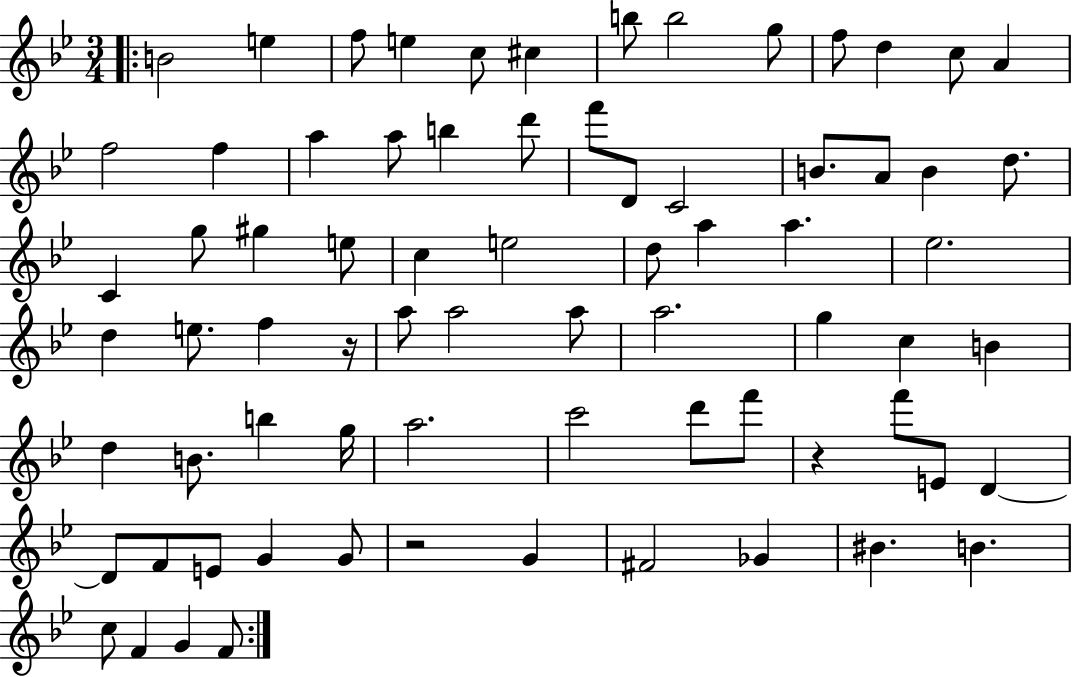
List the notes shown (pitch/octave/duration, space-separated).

B4/h E5/q F5/e E5/q C5/e C#5/q B5/e B5/h G5/e F5/e D5/q C5/e A4/q F5/h F5/q A5/q A5/e B5/q D6/e F6/e D4/e C4/h B4/e. A4/e B4/q D5/e. C4/q G5/e G#5/q E5/e C5/q E5/h D5/e A5/q A5/q. Eb5/h. D5/q E5/e. F5/q R/s A5/e A5/h A5/e A5/h. G5/q C5/q B4/q D5/q B4/e. B5/q G5/s A5/h. C6/h D6/e F6/e R/q F6/e E4/e D4/q D4/e F4/e E4/e G4/q G4/e R/h G4/q F#4/h Gb4/q B#4/q. B4/q. C5/e F4/q G4/q F4/e